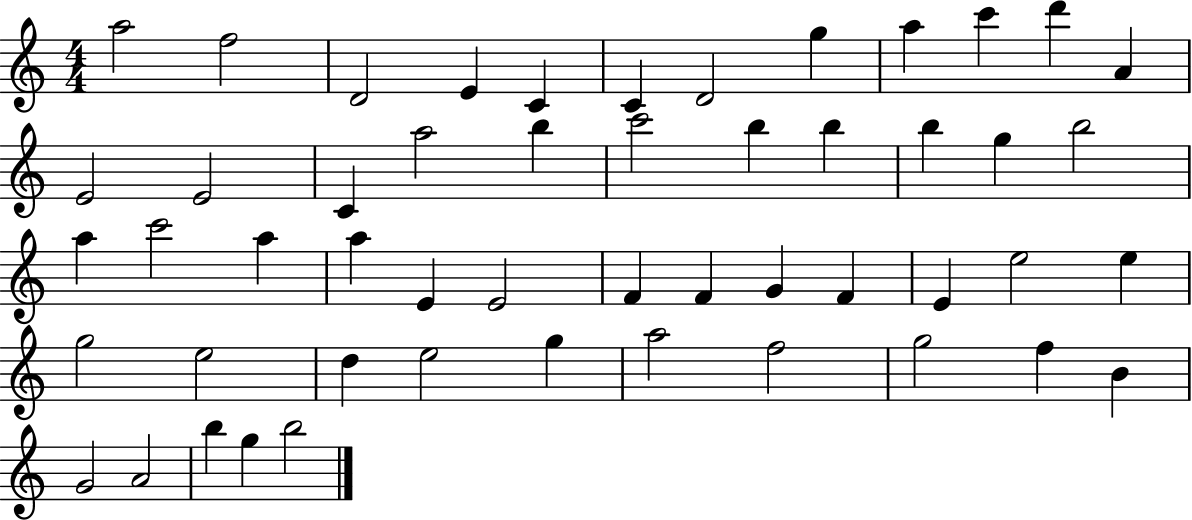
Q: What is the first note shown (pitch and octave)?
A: A5